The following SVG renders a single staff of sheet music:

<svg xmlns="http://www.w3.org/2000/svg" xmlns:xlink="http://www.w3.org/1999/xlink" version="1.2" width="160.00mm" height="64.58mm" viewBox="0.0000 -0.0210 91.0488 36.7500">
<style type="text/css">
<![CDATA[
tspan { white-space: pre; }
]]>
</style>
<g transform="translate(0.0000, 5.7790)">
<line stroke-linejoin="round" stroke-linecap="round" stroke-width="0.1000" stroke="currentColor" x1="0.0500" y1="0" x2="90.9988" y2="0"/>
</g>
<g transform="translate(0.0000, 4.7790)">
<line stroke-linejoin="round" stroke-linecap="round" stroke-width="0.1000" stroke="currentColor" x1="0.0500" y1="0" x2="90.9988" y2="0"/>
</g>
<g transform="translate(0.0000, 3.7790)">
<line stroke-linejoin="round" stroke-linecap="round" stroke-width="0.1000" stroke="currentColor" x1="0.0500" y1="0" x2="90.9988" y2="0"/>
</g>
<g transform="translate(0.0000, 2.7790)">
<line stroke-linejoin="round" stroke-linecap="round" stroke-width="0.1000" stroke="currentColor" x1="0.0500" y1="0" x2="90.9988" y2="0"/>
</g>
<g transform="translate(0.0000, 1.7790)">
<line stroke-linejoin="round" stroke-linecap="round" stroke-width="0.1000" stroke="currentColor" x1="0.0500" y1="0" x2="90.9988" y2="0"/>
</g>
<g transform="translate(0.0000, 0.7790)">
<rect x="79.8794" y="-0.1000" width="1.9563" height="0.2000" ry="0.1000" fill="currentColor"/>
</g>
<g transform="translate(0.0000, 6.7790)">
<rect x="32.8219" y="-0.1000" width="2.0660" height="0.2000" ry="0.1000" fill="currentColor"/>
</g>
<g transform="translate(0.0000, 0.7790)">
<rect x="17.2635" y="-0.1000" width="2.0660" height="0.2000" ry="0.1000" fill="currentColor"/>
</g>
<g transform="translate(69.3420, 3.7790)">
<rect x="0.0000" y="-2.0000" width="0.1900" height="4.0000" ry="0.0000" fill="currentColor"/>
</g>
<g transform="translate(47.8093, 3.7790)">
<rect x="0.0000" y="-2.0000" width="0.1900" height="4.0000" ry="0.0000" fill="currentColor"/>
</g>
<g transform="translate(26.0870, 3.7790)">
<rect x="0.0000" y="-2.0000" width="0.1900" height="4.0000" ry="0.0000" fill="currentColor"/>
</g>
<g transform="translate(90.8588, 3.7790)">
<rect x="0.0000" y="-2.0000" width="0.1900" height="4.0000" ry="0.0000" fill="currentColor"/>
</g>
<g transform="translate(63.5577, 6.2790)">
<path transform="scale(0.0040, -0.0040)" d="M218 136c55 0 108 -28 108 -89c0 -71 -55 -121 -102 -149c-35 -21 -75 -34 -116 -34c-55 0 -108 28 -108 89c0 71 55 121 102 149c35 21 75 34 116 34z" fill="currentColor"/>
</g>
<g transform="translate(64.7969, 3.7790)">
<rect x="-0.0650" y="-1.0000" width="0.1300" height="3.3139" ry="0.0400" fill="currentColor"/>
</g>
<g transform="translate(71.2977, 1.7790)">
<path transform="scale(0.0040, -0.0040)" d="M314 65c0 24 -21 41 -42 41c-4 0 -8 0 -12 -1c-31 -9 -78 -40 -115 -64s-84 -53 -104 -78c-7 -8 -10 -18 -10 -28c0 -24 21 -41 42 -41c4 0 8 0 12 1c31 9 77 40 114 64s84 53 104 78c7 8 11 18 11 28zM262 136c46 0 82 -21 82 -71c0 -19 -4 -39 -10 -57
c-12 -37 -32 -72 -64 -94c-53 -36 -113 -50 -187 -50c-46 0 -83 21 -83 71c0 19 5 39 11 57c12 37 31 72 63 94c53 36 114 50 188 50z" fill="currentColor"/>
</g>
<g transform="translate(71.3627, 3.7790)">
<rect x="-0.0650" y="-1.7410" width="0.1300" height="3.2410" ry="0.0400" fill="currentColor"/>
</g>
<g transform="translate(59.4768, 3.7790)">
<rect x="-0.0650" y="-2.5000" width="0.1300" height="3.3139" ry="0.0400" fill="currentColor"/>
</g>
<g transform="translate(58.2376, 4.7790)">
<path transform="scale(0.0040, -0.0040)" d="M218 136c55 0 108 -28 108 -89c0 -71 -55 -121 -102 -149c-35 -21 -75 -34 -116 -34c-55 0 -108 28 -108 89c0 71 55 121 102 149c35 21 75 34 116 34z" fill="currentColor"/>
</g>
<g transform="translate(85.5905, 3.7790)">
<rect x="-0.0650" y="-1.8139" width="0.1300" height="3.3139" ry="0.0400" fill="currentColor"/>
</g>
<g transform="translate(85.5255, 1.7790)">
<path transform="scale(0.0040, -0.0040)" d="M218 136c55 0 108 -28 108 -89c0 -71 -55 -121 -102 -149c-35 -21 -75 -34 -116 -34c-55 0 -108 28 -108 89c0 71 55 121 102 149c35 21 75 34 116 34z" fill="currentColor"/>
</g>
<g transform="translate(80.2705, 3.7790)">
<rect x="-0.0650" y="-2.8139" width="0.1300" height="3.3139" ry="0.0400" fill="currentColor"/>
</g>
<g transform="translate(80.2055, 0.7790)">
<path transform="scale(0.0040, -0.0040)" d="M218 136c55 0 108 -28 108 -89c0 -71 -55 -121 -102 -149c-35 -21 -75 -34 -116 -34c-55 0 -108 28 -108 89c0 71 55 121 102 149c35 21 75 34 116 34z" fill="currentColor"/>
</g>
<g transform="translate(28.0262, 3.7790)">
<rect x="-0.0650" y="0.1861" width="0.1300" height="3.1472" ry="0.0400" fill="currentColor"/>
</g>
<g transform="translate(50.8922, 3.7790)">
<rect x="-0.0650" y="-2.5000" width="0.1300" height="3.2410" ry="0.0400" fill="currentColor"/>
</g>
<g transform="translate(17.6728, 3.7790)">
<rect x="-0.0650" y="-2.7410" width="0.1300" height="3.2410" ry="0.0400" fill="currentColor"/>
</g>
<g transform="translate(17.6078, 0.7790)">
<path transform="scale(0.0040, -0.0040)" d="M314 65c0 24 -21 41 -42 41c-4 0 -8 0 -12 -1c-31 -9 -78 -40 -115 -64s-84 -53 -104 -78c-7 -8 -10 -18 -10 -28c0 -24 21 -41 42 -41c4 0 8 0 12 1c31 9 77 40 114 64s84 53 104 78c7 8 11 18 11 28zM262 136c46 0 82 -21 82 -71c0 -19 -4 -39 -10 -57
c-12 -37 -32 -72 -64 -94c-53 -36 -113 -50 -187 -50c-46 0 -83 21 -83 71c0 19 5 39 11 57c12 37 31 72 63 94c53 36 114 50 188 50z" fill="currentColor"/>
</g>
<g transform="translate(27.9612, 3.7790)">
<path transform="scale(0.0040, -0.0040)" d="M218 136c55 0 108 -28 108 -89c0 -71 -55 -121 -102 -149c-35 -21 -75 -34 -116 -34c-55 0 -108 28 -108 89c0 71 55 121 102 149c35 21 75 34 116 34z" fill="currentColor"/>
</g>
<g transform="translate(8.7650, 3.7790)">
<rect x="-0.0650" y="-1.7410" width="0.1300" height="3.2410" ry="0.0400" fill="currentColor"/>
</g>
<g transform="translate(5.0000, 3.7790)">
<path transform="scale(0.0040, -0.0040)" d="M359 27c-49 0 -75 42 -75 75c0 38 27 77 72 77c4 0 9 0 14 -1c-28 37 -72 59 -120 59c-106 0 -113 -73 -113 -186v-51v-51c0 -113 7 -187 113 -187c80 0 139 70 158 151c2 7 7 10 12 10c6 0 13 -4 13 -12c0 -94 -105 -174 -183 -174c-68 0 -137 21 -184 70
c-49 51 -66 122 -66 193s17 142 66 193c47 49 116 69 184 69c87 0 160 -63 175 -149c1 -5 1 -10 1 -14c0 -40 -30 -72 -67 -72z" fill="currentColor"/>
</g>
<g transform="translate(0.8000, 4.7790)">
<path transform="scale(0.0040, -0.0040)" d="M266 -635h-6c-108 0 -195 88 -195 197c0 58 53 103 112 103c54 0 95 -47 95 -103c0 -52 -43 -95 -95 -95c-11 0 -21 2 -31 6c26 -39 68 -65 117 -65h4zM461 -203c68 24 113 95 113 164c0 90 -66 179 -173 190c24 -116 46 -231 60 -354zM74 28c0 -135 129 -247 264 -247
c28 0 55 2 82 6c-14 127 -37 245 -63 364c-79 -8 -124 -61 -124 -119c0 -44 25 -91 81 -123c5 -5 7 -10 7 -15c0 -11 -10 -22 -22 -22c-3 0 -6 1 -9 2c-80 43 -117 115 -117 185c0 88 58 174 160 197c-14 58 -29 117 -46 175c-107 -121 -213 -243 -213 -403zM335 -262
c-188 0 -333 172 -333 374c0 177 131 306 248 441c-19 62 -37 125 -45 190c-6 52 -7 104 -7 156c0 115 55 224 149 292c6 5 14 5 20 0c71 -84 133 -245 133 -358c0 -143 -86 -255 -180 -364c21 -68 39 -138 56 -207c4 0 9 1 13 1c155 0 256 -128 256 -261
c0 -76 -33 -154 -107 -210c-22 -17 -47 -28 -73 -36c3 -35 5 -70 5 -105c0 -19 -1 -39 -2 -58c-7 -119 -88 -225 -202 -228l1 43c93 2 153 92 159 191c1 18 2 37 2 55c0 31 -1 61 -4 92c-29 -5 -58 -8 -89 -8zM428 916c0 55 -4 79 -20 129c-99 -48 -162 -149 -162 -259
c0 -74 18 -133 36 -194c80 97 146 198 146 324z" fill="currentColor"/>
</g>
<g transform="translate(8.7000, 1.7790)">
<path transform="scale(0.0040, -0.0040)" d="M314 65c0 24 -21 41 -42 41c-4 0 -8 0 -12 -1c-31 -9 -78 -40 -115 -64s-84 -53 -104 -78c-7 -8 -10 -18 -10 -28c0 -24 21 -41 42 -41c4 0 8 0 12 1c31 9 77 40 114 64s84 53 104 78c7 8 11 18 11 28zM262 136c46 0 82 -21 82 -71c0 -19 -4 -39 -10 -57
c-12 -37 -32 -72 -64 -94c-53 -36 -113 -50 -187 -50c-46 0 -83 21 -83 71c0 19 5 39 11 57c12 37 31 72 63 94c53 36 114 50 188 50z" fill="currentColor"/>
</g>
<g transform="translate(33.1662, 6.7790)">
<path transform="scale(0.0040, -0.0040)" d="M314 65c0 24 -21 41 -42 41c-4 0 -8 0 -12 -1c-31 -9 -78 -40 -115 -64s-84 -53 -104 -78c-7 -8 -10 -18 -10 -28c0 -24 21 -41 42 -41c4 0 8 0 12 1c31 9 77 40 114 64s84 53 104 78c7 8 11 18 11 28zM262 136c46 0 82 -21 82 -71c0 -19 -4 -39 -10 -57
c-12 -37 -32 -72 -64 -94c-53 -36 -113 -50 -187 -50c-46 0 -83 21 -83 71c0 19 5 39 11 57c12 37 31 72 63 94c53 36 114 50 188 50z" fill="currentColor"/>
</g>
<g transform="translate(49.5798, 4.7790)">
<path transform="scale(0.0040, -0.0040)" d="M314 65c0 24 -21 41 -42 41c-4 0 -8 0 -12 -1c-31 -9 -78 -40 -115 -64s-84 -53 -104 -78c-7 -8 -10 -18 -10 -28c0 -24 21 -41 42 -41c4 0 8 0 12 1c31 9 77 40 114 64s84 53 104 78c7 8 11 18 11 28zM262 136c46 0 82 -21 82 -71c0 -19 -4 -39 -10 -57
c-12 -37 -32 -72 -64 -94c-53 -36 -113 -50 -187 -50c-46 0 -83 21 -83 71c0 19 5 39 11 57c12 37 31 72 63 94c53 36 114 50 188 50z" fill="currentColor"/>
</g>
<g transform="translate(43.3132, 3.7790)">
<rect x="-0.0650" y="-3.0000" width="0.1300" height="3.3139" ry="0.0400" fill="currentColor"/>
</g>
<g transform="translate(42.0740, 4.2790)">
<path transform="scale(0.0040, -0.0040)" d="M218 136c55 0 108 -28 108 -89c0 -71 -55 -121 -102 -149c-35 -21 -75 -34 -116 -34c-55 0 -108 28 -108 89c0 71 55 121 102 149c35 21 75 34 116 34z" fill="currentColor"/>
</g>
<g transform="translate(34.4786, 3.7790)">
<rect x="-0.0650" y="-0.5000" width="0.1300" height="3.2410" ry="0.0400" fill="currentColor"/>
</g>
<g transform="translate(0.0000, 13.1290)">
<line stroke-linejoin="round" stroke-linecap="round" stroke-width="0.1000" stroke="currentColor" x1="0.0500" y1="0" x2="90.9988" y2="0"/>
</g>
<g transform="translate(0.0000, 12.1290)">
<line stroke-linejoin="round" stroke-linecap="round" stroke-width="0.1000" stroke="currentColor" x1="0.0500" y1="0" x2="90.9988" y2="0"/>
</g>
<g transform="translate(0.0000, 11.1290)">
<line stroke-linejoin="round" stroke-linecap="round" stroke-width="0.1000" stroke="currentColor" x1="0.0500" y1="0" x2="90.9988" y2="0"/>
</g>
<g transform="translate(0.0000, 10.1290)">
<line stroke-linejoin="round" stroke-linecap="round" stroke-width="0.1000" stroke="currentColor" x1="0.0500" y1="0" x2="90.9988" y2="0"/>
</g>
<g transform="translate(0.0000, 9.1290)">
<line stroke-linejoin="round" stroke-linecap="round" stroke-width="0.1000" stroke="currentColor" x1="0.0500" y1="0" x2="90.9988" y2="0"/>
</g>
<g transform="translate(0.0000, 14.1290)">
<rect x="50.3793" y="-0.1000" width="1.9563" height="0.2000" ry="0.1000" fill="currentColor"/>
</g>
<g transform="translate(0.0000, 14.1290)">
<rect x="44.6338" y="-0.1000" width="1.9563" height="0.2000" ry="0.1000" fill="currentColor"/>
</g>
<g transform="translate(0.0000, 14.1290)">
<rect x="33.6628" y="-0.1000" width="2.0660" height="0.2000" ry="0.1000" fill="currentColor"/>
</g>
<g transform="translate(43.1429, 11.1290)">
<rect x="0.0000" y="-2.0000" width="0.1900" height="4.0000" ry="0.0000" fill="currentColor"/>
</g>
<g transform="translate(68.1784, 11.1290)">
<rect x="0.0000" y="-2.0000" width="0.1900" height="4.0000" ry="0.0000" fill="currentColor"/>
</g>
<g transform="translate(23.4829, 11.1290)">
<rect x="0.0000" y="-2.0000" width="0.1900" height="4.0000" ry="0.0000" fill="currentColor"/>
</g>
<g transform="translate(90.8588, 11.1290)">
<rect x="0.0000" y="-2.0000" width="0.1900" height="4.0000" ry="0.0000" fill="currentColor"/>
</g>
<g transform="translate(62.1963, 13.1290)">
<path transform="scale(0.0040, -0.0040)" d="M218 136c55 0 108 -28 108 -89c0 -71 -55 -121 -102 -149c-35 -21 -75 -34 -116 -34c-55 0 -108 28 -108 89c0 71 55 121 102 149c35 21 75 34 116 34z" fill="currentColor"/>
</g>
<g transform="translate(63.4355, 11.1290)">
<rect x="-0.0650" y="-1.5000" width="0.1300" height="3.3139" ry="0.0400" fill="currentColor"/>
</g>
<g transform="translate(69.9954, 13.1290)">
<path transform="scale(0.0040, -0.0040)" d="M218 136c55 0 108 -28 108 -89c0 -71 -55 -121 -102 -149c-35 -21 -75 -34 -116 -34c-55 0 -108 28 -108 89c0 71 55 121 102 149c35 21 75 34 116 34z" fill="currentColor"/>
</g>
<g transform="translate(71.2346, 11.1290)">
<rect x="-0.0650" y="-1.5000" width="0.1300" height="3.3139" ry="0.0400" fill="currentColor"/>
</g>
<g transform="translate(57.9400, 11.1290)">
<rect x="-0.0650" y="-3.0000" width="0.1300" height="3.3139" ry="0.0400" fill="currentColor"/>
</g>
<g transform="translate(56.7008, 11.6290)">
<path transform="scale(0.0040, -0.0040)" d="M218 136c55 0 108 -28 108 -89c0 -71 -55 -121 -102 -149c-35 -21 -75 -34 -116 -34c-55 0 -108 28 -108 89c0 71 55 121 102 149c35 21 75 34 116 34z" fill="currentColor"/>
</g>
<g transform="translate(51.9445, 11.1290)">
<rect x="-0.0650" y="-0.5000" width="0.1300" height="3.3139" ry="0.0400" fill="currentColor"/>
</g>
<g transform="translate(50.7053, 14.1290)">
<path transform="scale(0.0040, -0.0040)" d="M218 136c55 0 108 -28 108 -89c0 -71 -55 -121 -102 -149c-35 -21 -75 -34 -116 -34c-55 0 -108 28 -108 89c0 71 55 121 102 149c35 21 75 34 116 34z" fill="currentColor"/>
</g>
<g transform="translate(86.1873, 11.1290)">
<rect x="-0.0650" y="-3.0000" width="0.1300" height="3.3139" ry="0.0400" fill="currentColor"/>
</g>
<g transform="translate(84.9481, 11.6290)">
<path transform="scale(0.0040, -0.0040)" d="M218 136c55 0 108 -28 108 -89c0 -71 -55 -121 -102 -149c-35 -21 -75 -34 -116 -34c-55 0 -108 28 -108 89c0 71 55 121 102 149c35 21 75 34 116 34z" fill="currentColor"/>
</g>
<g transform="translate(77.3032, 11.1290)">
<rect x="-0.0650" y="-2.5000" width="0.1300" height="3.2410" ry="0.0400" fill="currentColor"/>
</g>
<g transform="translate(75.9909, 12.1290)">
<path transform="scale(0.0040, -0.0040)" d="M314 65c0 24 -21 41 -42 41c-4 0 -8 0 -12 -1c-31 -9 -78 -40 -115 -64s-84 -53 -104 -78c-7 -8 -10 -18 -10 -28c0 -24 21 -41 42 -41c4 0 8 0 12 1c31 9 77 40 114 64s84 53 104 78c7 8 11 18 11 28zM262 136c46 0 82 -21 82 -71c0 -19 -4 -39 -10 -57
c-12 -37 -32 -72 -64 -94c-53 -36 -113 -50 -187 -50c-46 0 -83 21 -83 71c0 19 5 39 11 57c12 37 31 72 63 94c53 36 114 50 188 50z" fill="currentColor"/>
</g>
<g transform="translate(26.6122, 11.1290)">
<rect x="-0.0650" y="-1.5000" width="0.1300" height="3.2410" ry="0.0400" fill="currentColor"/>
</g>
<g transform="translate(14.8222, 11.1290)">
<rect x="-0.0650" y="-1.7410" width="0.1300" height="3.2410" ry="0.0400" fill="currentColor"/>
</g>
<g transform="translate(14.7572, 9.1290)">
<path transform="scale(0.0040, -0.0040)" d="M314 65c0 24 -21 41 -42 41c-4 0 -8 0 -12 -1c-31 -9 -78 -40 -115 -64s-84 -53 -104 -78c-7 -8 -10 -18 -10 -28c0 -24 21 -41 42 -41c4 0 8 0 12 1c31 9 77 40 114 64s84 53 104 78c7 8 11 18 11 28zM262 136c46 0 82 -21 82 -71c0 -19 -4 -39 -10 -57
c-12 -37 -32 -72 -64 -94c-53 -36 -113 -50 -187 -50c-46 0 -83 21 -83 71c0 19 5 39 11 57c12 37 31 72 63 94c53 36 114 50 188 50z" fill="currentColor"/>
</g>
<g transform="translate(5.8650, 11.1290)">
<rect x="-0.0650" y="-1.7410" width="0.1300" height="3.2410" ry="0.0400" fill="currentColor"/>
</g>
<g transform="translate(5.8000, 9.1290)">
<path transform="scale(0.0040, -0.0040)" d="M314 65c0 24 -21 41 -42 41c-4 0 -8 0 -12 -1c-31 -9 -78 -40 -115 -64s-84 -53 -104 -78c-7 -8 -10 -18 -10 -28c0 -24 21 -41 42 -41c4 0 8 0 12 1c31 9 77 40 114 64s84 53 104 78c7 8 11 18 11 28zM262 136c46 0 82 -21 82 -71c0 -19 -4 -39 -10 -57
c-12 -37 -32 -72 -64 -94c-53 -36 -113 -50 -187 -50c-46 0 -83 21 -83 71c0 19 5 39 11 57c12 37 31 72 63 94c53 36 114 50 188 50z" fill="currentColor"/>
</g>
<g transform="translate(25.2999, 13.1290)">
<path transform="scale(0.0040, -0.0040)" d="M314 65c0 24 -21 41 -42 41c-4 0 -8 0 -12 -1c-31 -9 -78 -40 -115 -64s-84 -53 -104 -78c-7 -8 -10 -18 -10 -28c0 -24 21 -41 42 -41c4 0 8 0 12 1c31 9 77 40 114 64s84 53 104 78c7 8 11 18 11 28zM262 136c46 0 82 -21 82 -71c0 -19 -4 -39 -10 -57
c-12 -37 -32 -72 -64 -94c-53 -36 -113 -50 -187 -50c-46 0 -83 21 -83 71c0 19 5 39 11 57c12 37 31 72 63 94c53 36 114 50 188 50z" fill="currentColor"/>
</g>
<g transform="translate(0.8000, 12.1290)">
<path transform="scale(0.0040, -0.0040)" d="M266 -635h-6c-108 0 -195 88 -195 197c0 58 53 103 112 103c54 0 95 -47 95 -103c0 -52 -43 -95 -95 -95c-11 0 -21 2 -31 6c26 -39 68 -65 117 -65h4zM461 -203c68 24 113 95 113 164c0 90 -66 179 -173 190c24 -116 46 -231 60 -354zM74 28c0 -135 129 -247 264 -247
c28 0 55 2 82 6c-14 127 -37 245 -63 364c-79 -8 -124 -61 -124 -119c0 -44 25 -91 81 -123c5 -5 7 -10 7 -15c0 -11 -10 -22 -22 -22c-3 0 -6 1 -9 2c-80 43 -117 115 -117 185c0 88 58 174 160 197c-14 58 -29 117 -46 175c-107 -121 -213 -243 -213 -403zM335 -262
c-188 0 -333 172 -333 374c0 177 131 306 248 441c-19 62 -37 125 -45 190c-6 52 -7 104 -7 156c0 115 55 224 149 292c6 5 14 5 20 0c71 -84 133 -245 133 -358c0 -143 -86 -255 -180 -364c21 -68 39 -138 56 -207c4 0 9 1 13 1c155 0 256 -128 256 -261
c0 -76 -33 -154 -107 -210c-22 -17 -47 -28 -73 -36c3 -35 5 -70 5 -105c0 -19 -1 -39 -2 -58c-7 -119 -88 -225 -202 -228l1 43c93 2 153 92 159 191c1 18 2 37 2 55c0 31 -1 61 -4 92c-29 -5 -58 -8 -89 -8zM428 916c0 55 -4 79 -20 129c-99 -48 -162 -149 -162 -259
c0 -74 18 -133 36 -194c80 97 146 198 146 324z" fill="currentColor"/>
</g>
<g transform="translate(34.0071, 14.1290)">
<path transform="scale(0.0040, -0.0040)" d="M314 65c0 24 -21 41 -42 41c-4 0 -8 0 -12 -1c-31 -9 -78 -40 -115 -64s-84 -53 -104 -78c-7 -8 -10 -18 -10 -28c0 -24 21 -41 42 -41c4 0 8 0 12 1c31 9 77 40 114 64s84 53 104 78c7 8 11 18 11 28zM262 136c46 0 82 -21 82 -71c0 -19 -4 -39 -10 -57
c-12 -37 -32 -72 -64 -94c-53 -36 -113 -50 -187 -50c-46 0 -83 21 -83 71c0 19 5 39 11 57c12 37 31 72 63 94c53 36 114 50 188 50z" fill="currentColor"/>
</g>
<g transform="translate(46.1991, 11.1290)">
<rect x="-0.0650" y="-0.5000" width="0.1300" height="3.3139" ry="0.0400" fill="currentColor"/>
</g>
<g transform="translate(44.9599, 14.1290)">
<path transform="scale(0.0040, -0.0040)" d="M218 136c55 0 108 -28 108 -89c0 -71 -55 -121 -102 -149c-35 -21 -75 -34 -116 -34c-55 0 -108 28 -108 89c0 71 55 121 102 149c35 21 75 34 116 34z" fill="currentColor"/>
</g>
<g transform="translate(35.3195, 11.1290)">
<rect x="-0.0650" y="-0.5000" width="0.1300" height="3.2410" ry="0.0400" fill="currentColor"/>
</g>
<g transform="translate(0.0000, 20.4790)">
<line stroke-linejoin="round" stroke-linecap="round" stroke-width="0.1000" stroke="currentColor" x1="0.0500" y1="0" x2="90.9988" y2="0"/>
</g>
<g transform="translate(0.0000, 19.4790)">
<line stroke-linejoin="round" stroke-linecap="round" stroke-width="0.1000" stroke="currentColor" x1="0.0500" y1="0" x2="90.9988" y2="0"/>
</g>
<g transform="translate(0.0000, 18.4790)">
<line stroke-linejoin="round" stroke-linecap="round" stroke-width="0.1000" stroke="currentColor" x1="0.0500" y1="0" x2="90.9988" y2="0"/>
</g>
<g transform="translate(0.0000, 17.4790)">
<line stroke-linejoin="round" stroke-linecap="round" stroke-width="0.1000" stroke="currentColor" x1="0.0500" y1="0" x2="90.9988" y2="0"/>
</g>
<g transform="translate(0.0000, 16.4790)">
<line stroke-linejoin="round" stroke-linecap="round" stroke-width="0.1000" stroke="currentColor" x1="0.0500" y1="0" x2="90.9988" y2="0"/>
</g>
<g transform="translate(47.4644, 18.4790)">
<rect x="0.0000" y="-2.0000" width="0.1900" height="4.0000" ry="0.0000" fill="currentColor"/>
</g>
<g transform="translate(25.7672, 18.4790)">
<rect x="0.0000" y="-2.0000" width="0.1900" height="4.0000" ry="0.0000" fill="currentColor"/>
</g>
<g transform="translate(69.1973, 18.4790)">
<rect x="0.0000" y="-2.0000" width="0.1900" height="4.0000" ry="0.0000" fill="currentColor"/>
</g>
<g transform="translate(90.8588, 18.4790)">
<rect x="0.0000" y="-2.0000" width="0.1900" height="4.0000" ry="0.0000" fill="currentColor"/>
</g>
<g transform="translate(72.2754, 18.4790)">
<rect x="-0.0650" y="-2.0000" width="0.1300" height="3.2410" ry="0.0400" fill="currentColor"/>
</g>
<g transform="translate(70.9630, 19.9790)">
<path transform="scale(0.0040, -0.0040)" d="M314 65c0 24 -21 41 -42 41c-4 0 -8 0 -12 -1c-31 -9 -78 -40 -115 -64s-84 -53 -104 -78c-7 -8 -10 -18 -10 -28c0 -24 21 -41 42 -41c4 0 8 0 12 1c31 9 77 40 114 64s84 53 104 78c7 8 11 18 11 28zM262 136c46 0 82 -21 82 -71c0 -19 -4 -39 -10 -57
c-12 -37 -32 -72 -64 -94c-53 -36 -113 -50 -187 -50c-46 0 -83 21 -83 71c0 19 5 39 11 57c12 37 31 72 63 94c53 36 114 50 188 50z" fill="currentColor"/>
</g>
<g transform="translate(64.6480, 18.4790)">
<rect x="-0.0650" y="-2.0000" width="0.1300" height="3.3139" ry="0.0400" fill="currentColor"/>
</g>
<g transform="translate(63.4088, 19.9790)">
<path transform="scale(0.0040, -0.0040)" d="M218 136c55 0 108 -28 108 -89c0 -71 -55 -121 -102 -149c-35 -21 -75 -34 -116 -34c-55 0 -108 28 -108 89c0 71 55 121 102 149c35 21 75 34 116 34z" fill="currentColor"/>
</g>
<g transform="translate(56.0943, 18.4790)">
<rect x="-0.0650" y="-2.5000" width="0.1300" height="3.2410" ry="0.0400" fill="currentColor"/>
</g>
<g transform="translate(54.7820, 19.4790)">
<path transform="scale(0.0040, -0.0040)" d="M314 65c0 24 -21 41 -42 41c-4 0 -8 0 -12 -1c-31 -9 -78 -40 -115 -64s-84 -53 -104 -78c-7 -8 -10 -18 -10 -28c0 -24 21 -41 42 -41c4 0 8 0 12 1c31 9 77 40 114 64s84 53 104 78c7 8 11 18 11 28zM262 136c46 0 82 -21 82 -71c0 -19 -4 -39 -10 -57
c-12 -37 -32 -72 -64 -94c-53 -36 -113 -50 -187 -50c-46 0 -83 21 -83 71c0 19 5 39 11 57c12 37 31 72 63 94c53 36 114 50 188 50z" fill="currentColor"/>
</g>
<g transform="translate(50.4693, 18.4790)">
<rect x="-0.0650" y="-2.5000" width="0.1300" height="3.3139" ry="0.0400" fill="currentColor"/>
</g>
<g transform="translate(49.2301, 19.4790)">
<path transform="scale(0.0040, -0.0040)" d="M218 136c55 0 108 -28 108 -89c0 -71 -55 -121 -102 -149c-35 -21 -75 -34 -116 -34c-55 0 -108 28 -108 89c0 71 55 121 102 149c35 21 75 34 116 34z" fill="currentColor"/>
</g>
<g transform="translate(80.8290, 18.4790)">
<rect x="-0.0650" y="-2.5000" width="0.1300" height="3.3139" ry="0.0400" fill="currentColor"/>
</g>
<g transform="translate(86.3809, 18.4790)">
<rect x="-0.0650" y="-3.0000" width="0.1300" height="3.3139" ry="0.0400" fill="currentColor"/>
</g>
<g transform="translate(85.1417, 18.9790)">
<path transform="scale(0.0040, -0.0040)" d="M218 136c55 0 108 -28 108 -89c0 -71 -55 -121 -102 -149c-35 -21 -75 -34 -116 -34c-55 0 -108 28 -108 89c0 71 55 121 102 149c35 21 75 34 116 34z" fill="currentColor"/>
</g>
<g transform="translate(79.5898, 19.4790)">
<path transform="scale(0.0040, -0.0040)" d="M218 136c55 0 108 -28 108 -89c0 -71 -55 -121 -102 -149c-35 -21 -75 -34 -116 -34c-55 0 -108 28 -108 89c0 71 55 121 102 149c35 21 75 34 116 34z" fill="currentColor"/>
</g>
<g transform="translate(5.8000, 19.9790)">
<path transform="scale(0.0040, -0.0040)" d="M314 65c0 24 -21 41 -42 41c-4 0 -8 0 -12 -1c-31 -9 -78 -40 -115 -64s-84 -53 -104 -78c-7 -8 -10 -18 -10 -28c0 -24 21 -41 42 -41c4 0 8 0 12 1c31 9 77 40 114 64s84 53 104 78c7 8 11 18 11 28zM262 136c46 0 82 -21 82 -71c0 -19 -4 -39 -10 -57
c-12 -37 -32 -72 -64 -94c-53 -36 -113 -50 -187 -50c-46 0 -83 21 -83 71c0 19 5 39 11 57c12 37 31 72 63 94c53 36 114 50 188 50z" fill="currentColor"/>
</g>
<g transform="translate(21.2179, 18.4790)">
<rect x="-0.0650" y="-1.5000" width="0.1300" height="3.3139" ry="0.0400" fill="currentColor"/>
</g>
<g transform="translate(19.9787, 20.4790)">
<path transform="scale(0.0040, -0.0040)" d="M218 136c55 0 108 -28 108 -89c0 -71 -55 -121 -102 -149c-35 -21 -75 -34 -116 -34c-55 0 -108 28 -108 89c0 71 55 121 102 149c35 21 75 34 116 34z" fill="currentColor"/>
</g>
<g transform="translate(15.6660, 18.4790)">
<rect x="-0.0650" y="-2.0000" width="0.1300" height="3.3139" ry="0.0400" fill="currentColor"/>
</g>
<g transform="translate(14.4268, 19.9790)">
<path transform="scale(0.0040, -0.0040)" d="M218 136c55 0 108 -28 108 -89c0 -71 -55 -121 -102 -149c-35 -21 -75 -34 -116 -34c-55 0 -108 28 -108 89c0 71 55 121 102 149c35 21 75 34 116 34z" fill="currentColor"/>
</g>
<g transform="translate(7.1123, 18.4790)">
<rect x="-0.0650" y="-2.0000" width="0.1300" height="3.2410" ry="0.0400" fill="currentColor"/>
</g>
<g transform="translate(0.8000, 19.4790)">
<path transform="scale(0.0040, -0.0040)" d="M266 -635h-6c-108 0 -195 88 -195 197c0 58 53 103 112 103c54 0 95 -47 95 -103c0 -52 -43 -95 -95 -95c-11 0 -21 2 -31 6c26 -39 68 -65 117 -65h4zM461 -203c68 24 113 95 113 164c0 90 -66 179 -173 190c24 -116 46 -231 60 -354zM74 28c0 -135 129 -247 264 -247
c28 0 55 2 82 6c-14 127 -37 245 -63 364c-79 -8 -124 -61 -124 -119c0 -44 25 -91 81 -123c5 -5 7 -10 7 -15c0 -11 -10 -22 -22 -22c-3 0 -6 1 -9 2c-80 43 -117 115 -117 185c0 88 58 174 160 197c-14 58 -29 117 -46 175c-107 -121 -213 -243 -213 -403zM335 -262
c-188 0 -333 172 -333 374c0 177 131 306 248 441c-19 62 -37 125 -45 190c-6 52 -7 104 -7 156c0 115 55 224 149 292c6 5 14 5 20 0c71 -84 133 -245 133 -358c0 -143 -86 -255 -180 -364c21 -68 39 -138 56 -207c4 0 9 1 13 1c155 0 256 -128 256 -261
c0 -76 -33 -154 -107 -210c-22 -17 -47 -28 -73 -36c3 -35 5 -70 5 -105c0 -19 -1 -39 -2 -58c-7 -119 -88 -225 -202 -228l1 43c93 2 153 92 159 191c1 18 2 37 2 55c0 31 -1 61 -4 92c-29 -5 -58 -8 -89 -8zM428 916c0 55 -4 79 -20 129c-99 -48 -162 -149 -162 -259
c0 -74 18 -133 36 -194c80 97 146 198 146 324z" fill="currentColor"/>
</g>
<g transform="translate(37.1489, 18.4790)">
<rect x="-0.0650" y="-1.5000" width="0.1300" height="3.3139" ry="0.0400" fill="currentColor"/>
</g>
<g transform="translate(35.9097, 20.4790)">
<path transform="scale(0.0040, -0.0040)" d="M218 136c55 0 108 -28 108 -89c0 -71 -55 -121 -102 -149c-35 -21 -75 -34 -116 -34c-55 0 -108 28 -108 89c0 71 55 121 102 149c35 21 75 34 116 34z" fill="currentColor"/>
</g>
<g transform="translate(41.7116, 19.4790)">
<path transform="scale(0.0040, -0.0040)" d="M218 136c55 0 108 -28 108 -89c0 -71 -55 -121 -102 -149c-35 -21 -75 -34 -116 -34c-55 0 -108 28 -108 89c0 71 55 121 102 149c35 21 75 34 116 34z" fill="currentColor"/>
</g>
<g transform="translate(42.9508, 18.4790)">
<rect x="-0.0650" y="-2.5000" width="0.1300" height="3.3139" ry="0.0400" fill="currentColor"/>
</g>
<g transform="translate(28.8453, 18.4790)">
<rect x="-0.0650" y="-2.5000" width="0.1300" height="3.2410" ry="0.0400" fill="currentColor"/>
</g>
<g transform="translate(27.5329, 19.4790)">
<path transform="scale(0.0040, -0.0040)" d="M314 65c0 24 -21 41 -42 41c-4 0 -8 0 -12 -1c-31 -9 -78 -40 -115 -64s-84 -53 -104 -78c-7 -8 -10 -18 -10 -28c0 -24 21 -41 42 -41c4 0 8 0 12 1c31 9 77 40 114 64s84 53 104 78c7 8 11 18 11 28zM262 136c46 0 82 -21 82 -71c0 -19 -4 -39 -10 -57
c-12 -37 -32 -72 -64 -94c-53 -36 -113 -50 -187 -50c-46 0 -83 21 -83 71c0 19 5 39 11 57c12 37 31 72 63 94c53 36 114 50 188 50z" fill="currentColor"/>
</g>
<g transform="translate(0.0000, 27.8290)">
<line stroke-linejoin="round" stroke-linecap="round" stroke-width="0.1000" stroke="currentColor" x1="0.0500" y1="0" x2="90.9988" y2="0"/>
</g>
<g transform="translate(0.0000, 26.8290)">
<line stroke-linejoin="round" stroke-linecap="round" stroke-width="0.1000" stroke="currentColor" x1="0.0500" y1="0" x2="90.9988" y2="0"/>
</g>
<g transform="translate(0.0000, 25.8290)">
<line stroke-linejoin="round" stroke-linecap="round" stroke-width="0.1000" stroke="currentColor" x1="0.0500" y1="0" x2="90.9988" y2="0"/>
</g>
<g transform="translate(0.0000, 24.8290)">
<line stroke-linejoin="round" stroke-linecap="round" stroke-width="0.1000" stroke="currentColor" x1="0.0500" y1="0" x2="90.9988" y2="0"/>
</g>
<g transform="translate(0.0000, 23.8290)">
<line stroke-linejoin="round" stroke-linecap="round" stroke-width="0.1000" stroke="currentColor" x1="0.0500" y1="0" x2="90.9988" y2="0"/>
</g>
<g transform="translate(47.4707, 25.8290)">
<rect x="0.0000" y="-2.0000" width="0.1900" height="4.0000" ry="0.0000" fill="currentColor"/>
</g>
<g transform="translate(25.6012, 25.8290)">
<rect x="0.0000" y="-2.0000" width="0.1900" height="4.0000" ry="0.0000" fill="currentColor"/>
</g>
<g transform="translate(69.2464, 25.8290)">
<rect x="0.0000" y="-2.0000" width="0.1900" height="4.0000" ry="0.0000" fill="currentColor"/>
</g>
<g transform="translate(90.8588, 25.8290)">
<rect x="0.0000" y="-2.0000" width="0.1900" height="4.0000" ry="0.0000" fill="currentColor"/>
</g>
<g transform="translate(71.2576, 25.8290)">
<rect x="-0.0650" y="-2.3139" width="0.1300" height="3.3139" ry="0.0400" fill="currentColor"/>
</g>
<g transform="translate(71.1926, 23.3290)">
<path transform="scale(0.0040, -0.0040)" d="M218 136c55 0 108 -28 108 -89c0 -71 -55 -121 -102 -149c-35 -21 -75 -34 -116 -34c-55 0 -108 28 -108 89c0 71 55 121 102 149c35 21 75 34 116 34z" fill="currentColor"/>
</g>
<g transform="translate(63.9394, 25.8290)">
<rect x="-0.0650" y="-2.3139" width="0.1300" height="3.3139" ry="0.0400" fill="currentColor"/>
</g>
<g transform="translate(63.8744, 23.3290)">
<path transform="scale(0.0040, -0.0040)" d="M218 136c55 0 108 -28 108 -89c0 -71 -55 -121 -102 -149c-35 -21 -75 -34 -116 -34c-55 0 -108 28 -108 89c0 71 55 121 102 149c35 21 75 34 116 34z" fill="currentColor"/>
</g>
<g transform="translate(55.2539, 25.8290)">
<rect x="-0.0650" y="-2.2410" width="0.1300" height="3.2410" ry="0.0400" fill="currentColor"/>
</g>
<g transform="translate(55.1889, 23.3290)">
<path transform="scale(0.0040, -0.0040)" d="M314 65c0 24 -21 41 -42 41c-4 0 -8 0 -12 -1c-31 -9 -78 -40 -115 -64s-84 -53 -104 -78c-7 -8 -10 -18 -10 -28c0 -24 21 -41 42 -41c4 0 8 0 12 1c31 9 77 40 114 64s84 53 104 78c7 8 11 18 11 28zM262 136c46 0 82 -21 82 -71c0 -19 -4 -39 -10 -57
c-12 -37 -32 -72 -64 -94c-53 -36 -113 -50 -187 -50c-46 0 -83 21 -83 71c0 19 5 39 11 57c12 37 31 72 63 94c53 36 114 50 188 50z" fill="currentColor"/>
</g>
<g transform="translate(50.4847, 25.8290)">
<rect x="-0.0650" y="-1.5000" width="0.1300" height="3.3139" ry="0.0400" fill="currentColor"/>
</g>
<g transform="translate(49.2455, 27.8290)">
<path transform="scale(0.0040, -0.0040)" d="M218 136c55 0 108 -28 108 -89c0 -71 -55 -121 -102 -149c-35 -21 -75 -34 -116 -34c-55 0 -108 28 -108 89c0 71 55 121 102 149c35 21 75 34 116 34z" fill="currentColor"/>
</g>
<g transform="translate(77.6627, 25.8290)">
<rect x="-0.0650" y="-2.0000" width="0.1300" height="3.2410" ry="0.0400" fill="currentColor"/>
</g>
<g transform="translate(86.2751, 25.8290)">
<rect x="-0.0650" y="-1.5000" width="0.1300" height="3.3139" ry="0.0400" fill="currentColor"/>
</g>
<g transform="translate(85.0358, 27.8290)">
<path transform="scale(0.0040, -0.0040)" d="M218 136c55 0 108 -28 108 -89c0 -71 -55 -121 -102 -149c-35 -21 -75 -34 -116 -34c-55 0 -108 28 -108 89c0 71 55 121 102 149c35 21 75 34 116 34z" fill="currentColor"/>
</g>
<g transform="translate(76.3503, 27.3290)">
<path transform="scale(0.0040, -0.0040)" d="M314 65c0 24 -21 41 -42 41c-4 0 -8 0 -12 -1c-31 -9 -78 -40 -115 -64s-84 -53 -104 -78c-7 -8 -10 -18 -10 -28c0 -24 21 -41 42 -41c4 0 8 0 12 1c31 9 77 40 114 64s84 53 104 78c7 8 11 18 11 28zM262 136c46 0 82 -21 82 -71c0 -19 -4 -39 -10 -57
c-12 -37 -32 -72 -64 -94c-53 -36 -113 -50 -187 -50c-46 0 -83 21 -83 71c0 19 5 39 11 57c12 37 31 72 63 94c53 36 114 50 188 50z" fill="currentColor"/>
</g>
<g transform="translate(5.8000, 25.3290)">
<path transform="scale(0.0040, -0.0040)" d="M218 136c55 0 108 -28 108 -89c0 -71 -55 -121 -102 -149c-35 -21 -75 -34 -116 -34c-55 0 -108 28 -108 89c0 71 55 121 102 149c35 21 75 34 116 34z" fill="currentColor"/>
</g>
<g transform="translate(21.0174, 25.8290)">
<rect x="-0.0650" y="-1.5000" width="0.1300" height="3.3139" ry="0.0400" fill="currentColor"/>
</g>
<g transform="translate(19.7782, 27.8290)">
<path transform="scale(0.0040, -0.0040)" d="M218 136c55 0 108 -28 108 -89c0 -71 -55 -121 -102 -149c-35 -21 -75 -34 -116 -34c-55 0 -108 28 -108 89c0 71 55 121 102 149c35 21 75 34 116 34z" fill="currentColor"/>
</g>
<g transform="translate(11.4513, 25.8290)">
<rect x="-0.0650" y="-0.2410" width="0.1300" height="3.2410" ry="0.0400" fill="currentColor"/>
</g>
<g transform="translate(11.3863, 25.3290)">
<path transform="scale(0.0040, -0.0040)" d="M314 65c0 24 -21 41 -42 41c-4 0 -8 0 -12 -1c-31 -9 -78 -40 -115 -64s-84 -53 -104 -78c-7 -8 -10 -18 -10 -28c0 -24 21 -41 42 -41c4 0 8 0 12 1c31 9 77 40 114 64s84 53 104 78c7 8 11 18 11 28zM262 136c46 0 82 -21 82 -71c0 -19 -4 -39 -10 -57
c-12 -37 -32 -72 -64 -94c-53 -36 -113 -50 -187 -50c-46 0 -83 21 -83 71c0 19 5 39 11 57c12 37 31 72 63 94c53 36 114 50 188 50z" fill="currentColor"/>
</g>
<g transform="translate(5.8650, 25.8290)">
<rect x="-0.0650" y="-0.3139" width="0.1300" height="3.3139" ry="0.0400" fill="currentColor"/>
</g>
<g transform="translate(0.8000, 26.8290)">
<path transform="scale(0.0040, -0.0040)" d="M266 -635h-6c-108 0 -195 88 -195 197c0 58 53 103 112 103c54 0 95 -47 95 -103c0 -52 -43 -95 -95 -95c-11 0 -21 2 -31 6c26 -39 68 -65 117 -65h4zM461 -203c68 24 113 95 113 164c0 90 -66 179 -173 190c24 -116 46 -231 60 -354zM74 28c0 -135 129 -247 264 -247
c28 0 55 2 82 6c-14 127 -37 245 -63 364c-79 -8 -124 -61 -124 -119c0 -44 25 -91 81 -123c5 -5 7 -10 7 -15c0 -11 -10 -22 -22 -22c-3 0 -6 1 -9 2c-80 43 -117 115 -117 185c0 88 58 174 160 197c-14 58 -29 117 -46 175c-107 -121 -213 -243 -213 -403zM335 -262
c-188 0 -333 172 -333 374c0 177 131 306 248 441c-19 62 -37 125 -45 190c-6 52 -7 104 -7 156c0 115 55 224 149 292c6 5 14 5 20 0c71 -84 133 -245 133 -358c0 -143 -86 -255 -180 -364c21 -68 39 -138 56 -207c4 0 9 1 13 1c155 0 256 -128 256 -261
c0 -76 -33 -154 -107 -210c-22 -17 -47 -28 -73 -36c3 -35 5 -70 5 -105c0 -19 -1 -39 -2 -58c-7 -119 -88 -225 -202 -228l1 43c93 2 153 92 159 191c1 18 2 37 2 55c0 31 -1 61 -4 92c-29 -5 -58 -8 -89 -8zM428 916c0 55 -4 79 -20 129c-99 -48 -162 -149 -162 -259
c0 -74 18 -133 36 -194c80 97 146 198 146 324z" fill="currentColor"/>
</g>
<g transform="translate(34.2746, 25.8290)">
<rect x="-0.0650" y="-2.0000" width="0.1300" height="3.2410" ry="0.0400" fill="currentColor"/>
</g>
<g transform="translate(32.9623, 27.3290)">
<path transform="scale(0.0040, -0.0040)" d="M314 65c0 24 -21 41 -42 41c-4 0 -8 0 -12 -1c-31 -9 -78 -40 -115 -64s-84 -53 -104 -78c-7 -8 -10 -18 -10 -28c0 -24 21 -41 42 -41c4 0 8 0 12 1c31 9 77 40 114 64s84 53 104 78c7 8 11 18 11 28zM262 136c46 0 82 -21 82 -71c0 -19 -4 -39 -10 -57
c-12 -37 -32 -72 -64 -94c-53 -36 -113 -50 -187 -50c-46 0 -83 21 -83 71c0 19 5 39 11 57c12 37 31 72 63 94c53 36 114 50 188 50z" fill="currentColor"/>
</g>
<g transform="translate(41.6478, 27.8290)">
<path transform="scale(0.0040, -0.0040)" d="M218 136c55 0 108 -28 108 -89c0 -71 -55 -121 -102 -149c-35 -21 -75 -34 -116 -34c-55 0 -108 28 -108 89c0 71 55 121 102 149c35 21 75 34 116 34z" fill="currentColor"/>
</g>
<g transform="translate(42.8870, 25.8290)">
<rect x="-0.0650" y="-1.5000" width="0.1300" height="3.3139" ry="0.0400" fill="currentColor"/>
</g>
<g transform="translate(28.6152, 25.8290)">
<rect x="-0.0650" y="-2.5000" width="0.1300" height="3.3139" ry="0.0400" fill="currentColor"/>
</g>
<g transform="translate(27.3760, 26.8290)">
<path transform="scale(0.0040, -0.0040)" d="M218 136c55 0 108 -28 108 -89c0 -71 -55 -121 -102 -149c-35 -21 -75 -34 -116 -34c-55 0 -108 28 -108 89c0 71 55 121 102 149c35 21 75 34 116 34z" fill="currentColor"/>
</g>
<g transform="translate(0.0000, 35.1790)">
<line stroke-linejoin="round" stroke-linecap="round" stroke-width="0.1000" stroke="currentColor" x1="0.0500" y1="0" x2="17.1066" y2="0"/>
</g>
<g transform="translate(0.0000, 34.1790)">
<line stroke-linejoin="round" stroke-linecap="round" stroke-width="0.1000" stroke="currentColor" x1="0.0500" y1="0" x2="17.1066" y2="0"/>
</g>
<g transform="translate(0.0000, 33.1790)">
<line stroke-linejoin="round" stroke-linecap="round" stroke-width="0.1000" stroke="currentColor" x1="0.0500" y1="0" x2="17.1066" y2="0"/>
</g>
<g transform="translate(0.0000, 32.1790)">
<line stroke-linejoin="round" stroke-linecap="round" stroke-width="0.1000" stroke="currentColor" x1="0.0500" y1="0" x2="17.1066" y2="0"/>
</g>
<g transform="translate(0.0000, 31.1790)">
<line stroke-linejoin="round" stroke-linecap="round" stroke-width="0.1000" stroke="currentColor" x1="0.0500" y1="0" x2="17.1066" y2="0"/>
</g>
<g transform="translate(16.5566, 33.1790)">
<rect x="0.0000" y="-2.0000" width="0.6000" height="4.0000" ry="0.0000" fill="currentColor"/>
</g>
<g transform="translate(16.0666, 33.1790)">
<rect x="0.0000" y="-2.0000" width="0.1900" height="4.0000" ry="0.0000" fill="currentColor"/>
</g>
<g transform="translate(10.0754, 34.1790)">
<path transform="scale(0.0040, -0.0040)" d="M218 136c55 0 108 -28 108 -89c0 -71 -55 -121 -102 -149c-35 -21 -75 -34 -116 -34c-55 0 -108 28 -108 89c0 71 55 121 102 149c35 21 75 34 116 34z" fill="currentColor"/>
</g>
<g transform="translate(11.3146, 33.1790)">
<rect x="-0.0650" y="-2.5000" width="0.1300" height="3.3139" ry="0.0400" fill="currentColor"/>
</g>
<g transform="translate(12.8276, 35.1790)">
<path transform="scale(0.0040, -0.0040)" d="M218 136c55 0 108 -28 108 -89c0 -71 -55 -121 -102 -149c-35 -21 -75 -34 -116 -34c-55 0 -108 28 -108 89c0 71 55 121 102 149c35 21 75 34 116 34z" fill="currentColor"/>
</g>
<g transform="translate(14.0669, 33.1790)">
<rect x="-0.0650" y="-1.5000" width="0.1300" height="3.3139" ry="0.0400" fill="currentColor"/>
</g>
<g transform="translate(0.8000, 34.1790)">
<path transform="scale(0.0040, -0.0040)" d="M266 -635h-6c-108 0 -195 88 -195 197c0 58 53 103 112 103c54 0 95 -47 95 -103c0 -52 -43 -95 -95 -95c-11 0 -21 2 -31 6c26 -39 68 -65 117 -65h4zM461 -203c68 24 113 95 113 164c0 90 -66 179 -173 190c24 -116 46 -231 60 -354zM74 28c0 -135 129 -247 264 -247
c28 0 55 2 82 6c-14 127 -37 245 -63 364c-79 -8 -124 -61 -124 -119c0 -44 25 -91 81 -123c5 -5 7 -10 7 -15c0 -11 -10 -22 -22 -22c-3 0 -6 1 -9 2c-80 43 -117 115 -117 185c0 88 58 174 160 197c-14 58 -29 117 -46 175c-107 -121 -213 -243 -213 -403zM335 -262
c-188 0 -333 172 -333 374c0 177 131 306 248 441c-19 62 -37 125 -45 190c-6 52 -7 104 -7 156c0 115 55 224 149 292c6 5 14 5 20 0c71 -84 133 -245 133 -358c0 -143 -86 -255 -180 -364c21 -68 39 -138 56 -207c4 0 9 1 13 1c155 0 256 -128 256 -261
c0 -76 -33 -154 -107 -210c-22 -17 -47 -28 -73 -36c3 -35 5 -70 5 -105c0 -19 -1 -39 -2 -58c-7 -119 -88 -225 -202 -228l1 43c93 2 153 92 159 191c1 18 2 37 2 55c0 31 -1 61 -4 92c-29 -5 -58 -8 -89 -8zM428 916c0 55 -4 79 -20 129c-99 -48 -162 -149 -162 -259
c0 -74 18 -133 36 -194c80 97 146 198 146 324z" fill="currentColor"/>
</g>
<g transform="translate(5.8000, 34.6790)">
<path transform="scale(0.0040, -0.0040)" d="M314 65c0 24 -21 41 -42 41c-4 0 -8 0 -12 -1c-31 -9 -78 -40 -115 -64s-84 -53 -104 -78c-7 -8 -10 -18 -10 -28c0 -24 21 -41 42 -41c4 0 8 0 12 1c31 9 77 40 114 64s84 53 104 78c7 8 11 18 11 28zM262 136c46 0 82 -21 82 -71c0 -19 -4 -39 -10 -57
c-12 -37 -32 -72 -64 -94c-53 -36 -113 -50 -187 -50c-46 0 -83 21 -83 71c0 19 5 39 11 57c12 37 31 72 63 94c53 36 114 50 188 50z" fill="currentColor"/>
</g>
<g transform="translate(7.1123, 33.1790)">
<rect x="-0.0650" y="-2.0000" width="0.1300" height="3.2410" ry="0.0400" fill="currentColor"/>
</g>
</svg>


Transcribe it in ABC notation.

X:1
T:
M:C
L:1/8
K:C
f4 a4 | B2 C4 A2 | G4 G2 D2 | f4 a2 f2 |
f4 f4 | E4 C4 | C2 C2 A2 E2 | E2 G4 A2 |
F4 F2 E2 | G4 E2 G2 | G2 G4 F2 | F4 G2 A2 |
c2 c4 E2 | G2 F4 E2 | E2 g4 g2 | g2 F4 E2 |
F4 G2 E2 |]